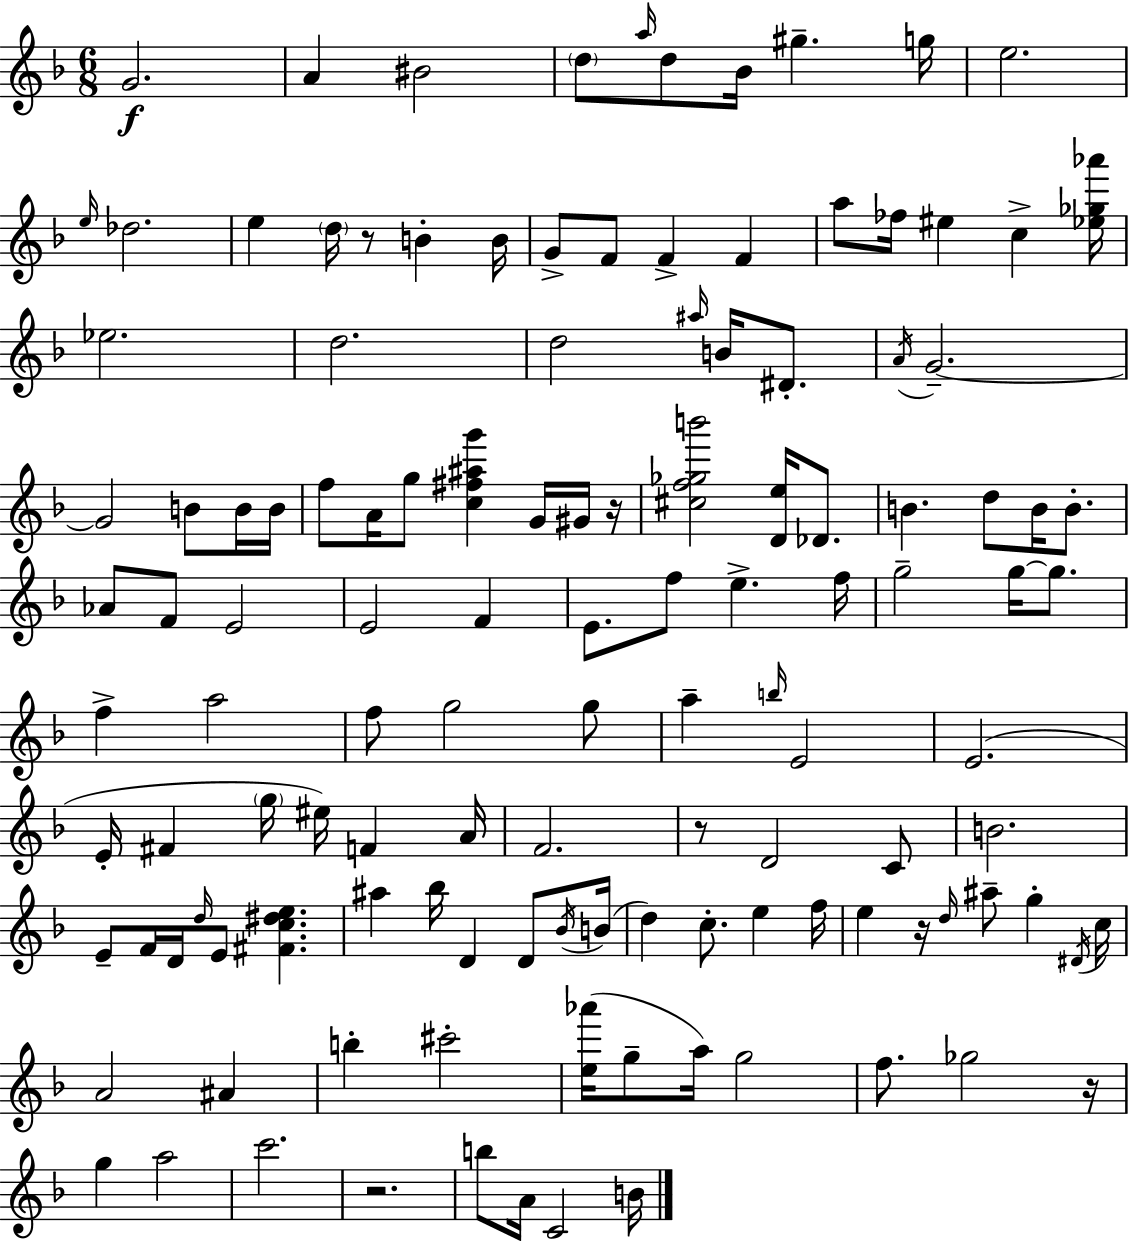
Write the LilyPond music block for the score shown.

{
  \clef treble
  \numericTimeSignature
  \time 6/8
  \key d \minor
  g'2.\f | a'4 bis'2 | \parenthesize d''8 \grace { a''16 } d''8 bes'16 gis''4.-- g''16 | e''2. | \break \grace { e''16 } des''2. | e''4 \parenthesize d''16 r8 b'4-. b'16 | g'8-> f'8 f'4-> f'4 | a''8 fes''16 eis''4 c''4-> <ees'' ges'' aes'''>16 | \break ees''2. | d''2. | d''2 \grace { ais''16 } b'16 dis'8.-. | \acciaccatura { a'16 } g'2.--~ | \break g'2 b'8 b'16 b'16 | f''8 a'16 g''8 <c'' fis'' ais'' g'''>4 g'16 gis'16 r16 | <cis'' f'' ges'' b'''>2 <d' e''>16 des'8. | b'4. d''8 b'16 b'8.-. | \break aes'8 f'8 e'2 | e'2 f'4 | e'8. f''8 e''4.-> f''16 | g''2-- g''16~ g''8. | \break f''4-> a''2 | f''8 g''2 g''8 | a''4-- \grace { b''16 } e'2 | e'2.( | \break e'16-. fis'4 \parenthesize g''16 eis''16) f'4 a'16 | f'2. | r8 d'2 c'8 | b'2. | \break e'8-- f'16 d'16 \grace { d''16 } e'8 <fis' c'' dis'' e''>4. | ais''4 bes''16 d'4 d'8 \acciaccatura { bes'16 }( b'16 | d''4) c''8.-. e''4 f''16 | e''4 r16 \grace { d''16 } ais''8-- g''4-. \acciaccatura { dis'16 } c''16 | \break a'2 ais'4 | b''4-. cis'''2-. | <e'' aes'''>16( g''8-- a''16) g''2 | f''8. ges''2 r16 | \break g''4 a''2 | c'''2. | r2. | b''8 a'16 c'2 b'16 | \break \bar "|."
}